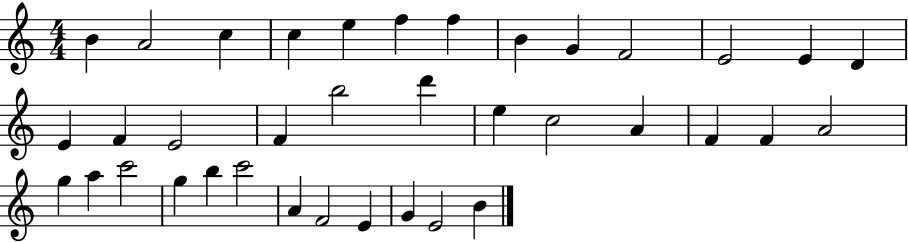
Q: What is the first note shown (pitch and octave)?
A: B4